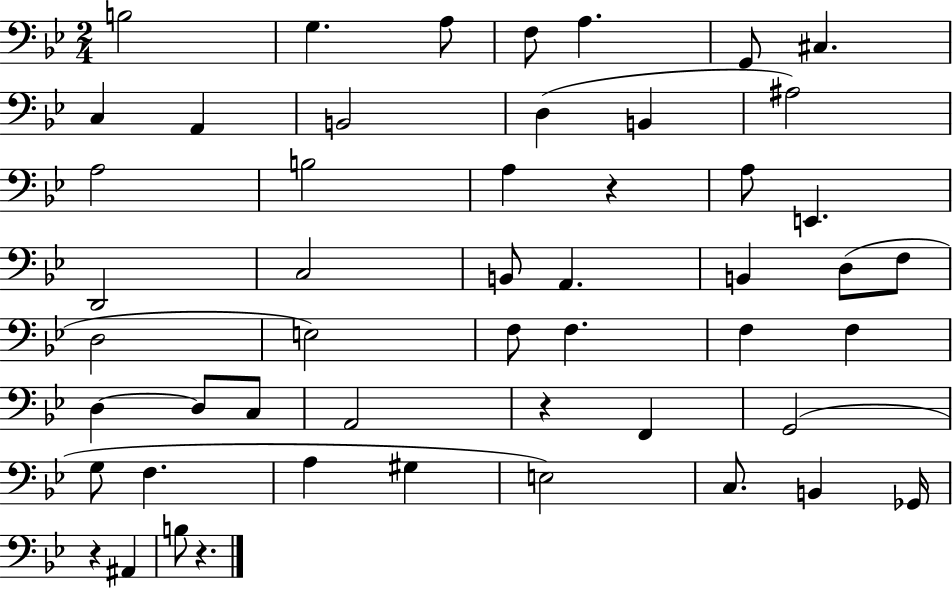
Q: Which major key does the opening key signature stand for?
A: Bb major